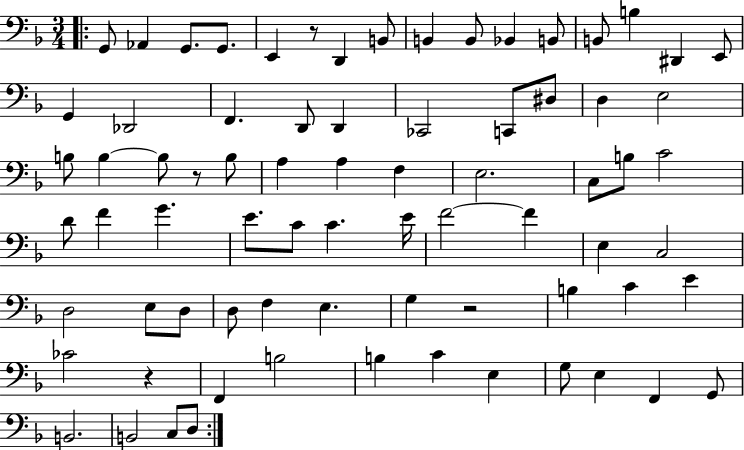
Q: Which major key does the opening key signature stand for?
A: F major